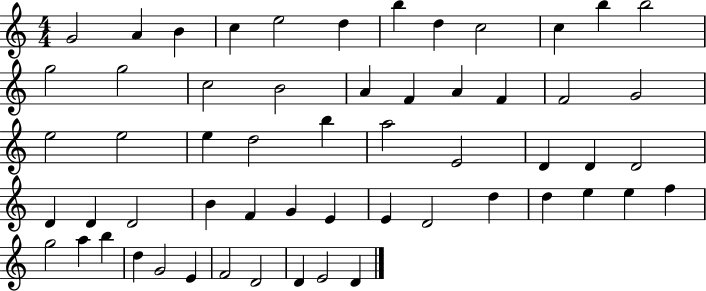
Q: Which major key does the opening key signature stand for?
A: C major